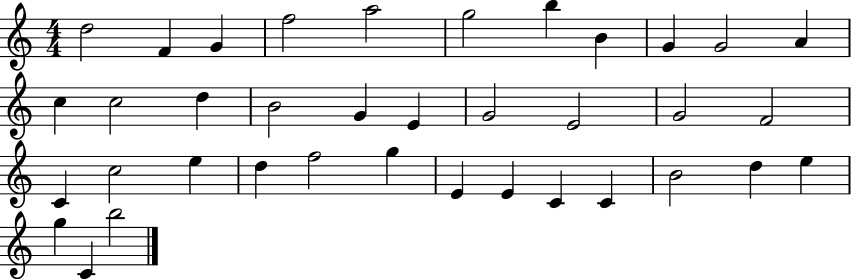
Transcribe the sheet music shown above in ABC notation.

X:1
T:
M:4/4
L:1/8
K:C
d4 F2 G2 | f4 a4 | g4 b2 B2 | G2 G4 A2 |
c2 c4 d2 | B4 G2 E2 | G4 E4 | G4 F4 |
C2 c4 e2 | d2 f4 g2 | E2 E2 C2 C2 | B4 d2 e2 |
g2 C2 b4 |]